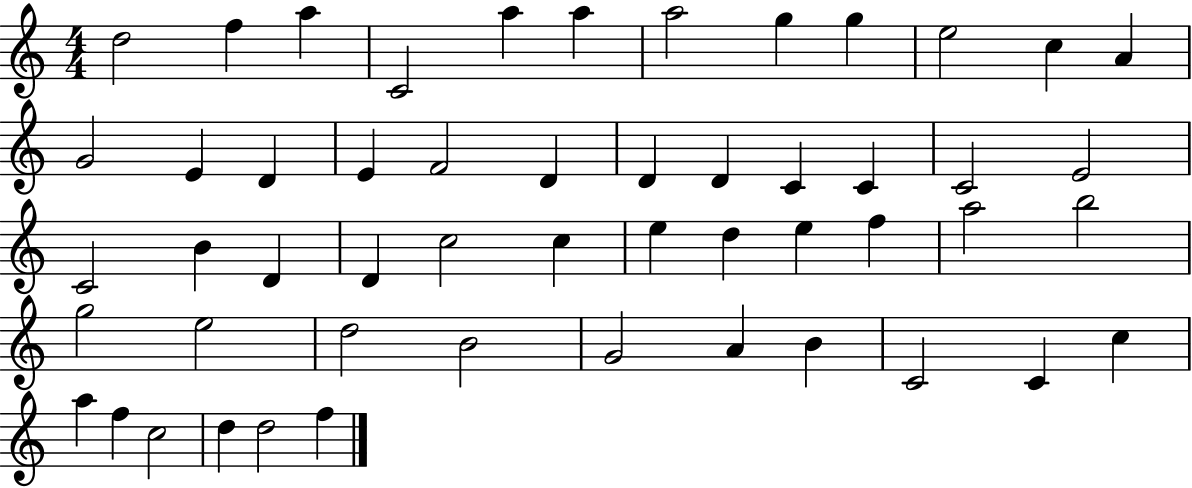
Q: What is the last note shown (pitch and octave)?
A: F5